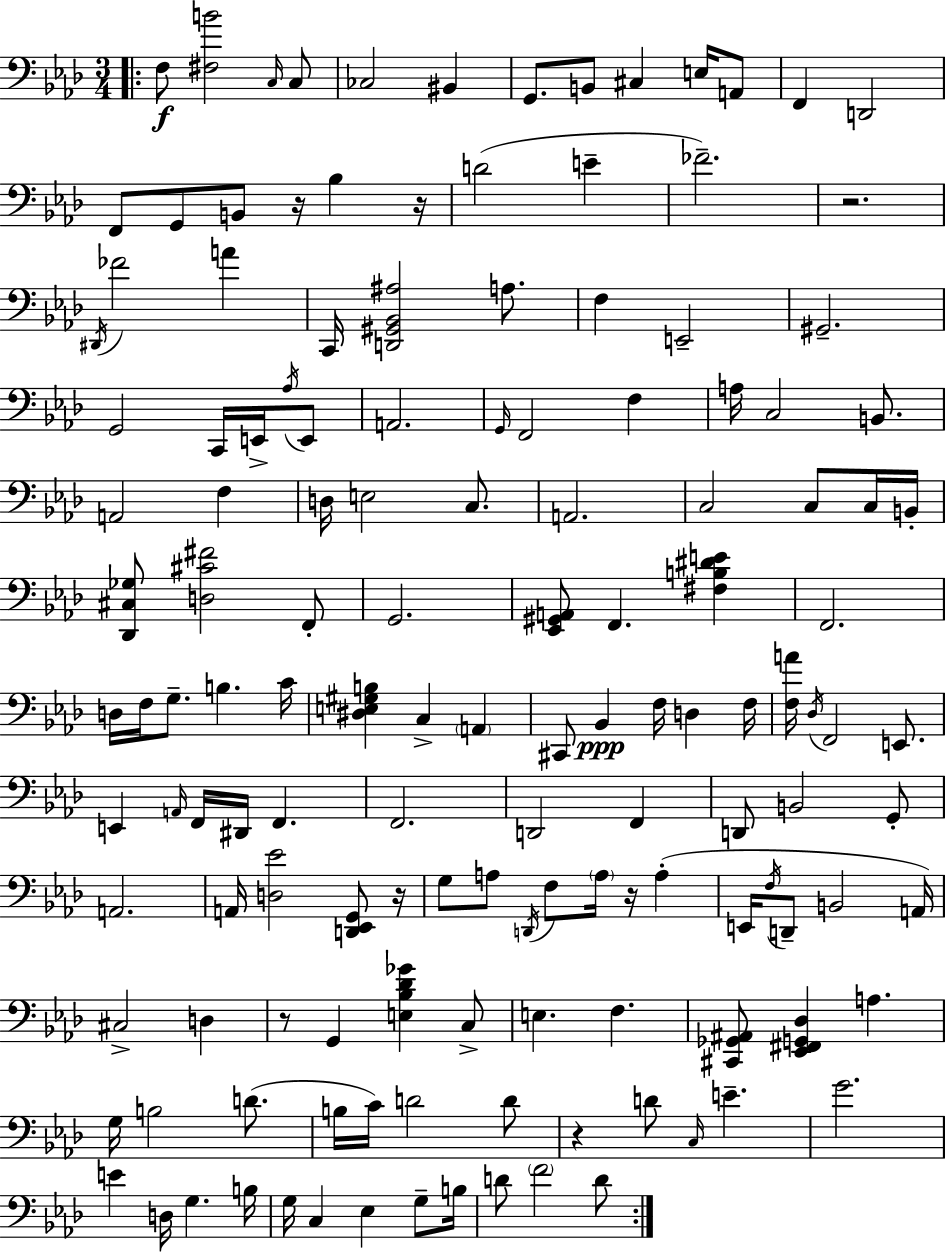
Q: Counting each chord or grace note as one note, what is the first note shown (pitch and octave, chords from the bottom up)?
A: F3